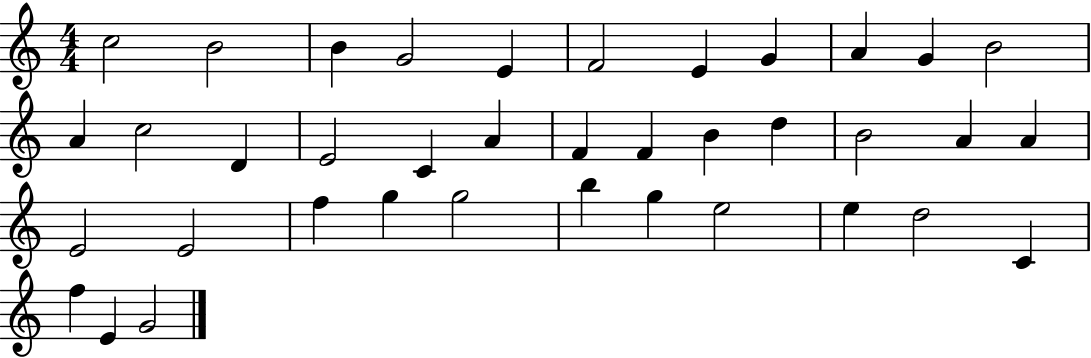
C5/h B4/h B4/q G4/h E4/q F4/h E4/q G4/q A4/q G4/q B4/h A4/q C5/h D4/q E4/h C4/q A4/q F4/q F4/q B4/q D5/q B4/h A4/q A4/q E4/h E4/h F5/q G5/q G5/h B5/q G5/q E5/h E5/q D5/h C4/q F5/q E4/q G4/h